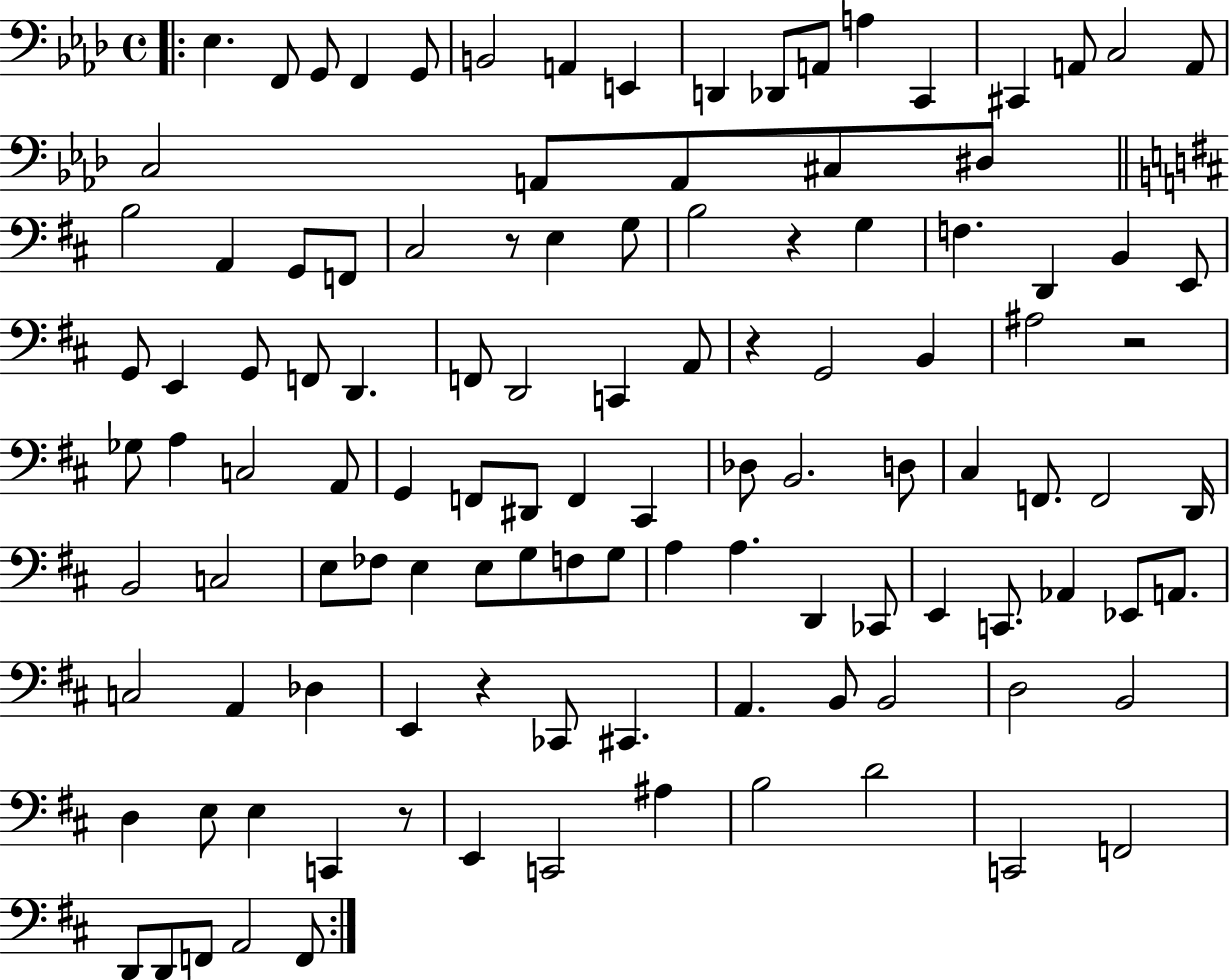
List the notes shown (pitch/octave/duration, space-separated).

Eb3/q. F2/e G2/e F2/q G2/e B2/h A2/q E2/q D2/q Db2/e A2/e A3/q C2/q C#2/q A2/e C3/h A2/e C3/h A2/e A2/e C#3/e D#3/e B3/h A2/q G2/e F2/e C#3/h R/e E3/q G3/e B3/h R/q G3/q F3/q. D2/q B2/q E2/e G2/e E2/q G2/e F2/e D2/q. F2/e D2/h C2/q A2/e R/q G2/h B2/q A#3/h R/h Gb3/e A3/q C3/h A2/e G2/q F2/e D#2/e F2/q C#2/q Db3/e B2/h. D3/e C#3/q F2/e. F2/h D2/s B2/h C3/h E3/e Fb3/e E3/q E3/e G3/e F3/e G3/e A3/q A3/q. D2/q Cb2/e E2/q C2/e. Ab2/q Eb2/e A2/e. C3/h A2/q Db3/q E2/q R/q Cb2/e C#2/q. A2/q. B2/e B2/h D3/h B2/h D3/q E3/e E3/q C2/q R/e E2/q C2/h A#3/q B3/h D4/h C2/h F2/h D2/e D2/e F2/e A2/h F2/e